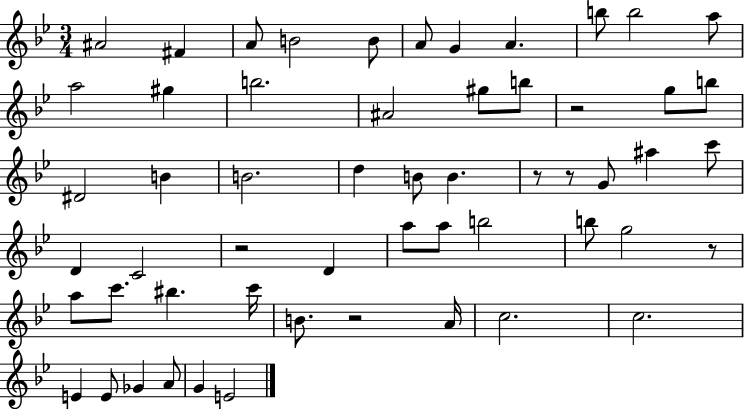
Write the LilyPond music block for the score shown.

{
  \clef treble
  \numericTimeSignature
  \time 3/4
  \key bes \major
  ais'2 fis'4 | a'8 b'2 b'8 | a'8 g'4 a'4. | b''8 b''2 a''8 | \break a''2 gis''4 | b''2. | ais'2 gis''8 b''8 | r2 g''8 b''8 | \break dis'2 b'4 | b'2. | d''4 b'8 b'4. | r8 r8 g'8 ais''4 c'''8 | \break d'4 c'2 | r2 d'4 | a''8 a''8 b''2 | b''8 g''2 r8 | \break a''8 c'''8. bis''4. c'''16 | b'8. r2 a'16 | c''2. | c''2. | \break e'4 e'8 ges'4 a'8 | g'4 e'2 | \bar "|."
}